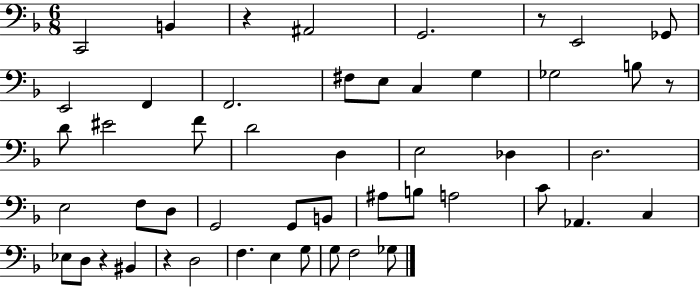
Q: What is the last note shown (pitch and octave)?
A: Gb3